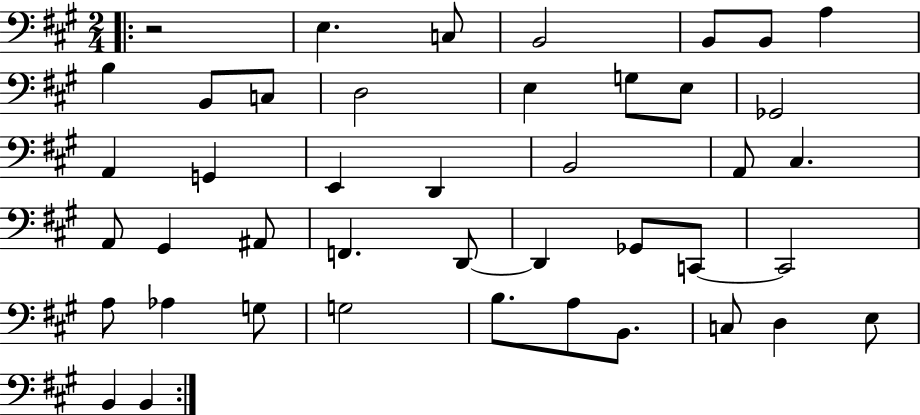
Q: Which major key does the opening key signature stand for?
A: A major